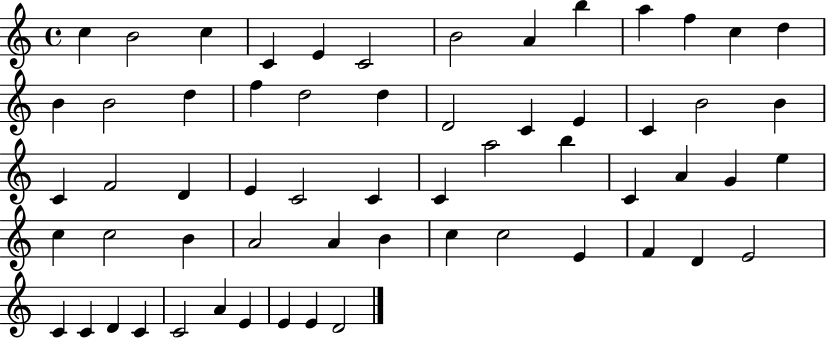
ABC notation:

X:1
T:
M:C
L:1/8
K:C
c2 B4 c2 | C2 E2 C4 | B4 A2 b2 | a2 f2 c2 d2 |
B2 B4 d2 | f2 d4 d2 | D4 C2 E2 | C2 B4 B2 |
C2 F4 D2 | E2 C4 C2 | C2 a4 b2 | C2 A2 G2 e2 |
c2 c4 B2 | A4 A2 B2 | c2 c4 E2 | F2 D2 E4 |
C2 C2 D2 C2 | C4 A2 E2 | E2 E2 D4 |]